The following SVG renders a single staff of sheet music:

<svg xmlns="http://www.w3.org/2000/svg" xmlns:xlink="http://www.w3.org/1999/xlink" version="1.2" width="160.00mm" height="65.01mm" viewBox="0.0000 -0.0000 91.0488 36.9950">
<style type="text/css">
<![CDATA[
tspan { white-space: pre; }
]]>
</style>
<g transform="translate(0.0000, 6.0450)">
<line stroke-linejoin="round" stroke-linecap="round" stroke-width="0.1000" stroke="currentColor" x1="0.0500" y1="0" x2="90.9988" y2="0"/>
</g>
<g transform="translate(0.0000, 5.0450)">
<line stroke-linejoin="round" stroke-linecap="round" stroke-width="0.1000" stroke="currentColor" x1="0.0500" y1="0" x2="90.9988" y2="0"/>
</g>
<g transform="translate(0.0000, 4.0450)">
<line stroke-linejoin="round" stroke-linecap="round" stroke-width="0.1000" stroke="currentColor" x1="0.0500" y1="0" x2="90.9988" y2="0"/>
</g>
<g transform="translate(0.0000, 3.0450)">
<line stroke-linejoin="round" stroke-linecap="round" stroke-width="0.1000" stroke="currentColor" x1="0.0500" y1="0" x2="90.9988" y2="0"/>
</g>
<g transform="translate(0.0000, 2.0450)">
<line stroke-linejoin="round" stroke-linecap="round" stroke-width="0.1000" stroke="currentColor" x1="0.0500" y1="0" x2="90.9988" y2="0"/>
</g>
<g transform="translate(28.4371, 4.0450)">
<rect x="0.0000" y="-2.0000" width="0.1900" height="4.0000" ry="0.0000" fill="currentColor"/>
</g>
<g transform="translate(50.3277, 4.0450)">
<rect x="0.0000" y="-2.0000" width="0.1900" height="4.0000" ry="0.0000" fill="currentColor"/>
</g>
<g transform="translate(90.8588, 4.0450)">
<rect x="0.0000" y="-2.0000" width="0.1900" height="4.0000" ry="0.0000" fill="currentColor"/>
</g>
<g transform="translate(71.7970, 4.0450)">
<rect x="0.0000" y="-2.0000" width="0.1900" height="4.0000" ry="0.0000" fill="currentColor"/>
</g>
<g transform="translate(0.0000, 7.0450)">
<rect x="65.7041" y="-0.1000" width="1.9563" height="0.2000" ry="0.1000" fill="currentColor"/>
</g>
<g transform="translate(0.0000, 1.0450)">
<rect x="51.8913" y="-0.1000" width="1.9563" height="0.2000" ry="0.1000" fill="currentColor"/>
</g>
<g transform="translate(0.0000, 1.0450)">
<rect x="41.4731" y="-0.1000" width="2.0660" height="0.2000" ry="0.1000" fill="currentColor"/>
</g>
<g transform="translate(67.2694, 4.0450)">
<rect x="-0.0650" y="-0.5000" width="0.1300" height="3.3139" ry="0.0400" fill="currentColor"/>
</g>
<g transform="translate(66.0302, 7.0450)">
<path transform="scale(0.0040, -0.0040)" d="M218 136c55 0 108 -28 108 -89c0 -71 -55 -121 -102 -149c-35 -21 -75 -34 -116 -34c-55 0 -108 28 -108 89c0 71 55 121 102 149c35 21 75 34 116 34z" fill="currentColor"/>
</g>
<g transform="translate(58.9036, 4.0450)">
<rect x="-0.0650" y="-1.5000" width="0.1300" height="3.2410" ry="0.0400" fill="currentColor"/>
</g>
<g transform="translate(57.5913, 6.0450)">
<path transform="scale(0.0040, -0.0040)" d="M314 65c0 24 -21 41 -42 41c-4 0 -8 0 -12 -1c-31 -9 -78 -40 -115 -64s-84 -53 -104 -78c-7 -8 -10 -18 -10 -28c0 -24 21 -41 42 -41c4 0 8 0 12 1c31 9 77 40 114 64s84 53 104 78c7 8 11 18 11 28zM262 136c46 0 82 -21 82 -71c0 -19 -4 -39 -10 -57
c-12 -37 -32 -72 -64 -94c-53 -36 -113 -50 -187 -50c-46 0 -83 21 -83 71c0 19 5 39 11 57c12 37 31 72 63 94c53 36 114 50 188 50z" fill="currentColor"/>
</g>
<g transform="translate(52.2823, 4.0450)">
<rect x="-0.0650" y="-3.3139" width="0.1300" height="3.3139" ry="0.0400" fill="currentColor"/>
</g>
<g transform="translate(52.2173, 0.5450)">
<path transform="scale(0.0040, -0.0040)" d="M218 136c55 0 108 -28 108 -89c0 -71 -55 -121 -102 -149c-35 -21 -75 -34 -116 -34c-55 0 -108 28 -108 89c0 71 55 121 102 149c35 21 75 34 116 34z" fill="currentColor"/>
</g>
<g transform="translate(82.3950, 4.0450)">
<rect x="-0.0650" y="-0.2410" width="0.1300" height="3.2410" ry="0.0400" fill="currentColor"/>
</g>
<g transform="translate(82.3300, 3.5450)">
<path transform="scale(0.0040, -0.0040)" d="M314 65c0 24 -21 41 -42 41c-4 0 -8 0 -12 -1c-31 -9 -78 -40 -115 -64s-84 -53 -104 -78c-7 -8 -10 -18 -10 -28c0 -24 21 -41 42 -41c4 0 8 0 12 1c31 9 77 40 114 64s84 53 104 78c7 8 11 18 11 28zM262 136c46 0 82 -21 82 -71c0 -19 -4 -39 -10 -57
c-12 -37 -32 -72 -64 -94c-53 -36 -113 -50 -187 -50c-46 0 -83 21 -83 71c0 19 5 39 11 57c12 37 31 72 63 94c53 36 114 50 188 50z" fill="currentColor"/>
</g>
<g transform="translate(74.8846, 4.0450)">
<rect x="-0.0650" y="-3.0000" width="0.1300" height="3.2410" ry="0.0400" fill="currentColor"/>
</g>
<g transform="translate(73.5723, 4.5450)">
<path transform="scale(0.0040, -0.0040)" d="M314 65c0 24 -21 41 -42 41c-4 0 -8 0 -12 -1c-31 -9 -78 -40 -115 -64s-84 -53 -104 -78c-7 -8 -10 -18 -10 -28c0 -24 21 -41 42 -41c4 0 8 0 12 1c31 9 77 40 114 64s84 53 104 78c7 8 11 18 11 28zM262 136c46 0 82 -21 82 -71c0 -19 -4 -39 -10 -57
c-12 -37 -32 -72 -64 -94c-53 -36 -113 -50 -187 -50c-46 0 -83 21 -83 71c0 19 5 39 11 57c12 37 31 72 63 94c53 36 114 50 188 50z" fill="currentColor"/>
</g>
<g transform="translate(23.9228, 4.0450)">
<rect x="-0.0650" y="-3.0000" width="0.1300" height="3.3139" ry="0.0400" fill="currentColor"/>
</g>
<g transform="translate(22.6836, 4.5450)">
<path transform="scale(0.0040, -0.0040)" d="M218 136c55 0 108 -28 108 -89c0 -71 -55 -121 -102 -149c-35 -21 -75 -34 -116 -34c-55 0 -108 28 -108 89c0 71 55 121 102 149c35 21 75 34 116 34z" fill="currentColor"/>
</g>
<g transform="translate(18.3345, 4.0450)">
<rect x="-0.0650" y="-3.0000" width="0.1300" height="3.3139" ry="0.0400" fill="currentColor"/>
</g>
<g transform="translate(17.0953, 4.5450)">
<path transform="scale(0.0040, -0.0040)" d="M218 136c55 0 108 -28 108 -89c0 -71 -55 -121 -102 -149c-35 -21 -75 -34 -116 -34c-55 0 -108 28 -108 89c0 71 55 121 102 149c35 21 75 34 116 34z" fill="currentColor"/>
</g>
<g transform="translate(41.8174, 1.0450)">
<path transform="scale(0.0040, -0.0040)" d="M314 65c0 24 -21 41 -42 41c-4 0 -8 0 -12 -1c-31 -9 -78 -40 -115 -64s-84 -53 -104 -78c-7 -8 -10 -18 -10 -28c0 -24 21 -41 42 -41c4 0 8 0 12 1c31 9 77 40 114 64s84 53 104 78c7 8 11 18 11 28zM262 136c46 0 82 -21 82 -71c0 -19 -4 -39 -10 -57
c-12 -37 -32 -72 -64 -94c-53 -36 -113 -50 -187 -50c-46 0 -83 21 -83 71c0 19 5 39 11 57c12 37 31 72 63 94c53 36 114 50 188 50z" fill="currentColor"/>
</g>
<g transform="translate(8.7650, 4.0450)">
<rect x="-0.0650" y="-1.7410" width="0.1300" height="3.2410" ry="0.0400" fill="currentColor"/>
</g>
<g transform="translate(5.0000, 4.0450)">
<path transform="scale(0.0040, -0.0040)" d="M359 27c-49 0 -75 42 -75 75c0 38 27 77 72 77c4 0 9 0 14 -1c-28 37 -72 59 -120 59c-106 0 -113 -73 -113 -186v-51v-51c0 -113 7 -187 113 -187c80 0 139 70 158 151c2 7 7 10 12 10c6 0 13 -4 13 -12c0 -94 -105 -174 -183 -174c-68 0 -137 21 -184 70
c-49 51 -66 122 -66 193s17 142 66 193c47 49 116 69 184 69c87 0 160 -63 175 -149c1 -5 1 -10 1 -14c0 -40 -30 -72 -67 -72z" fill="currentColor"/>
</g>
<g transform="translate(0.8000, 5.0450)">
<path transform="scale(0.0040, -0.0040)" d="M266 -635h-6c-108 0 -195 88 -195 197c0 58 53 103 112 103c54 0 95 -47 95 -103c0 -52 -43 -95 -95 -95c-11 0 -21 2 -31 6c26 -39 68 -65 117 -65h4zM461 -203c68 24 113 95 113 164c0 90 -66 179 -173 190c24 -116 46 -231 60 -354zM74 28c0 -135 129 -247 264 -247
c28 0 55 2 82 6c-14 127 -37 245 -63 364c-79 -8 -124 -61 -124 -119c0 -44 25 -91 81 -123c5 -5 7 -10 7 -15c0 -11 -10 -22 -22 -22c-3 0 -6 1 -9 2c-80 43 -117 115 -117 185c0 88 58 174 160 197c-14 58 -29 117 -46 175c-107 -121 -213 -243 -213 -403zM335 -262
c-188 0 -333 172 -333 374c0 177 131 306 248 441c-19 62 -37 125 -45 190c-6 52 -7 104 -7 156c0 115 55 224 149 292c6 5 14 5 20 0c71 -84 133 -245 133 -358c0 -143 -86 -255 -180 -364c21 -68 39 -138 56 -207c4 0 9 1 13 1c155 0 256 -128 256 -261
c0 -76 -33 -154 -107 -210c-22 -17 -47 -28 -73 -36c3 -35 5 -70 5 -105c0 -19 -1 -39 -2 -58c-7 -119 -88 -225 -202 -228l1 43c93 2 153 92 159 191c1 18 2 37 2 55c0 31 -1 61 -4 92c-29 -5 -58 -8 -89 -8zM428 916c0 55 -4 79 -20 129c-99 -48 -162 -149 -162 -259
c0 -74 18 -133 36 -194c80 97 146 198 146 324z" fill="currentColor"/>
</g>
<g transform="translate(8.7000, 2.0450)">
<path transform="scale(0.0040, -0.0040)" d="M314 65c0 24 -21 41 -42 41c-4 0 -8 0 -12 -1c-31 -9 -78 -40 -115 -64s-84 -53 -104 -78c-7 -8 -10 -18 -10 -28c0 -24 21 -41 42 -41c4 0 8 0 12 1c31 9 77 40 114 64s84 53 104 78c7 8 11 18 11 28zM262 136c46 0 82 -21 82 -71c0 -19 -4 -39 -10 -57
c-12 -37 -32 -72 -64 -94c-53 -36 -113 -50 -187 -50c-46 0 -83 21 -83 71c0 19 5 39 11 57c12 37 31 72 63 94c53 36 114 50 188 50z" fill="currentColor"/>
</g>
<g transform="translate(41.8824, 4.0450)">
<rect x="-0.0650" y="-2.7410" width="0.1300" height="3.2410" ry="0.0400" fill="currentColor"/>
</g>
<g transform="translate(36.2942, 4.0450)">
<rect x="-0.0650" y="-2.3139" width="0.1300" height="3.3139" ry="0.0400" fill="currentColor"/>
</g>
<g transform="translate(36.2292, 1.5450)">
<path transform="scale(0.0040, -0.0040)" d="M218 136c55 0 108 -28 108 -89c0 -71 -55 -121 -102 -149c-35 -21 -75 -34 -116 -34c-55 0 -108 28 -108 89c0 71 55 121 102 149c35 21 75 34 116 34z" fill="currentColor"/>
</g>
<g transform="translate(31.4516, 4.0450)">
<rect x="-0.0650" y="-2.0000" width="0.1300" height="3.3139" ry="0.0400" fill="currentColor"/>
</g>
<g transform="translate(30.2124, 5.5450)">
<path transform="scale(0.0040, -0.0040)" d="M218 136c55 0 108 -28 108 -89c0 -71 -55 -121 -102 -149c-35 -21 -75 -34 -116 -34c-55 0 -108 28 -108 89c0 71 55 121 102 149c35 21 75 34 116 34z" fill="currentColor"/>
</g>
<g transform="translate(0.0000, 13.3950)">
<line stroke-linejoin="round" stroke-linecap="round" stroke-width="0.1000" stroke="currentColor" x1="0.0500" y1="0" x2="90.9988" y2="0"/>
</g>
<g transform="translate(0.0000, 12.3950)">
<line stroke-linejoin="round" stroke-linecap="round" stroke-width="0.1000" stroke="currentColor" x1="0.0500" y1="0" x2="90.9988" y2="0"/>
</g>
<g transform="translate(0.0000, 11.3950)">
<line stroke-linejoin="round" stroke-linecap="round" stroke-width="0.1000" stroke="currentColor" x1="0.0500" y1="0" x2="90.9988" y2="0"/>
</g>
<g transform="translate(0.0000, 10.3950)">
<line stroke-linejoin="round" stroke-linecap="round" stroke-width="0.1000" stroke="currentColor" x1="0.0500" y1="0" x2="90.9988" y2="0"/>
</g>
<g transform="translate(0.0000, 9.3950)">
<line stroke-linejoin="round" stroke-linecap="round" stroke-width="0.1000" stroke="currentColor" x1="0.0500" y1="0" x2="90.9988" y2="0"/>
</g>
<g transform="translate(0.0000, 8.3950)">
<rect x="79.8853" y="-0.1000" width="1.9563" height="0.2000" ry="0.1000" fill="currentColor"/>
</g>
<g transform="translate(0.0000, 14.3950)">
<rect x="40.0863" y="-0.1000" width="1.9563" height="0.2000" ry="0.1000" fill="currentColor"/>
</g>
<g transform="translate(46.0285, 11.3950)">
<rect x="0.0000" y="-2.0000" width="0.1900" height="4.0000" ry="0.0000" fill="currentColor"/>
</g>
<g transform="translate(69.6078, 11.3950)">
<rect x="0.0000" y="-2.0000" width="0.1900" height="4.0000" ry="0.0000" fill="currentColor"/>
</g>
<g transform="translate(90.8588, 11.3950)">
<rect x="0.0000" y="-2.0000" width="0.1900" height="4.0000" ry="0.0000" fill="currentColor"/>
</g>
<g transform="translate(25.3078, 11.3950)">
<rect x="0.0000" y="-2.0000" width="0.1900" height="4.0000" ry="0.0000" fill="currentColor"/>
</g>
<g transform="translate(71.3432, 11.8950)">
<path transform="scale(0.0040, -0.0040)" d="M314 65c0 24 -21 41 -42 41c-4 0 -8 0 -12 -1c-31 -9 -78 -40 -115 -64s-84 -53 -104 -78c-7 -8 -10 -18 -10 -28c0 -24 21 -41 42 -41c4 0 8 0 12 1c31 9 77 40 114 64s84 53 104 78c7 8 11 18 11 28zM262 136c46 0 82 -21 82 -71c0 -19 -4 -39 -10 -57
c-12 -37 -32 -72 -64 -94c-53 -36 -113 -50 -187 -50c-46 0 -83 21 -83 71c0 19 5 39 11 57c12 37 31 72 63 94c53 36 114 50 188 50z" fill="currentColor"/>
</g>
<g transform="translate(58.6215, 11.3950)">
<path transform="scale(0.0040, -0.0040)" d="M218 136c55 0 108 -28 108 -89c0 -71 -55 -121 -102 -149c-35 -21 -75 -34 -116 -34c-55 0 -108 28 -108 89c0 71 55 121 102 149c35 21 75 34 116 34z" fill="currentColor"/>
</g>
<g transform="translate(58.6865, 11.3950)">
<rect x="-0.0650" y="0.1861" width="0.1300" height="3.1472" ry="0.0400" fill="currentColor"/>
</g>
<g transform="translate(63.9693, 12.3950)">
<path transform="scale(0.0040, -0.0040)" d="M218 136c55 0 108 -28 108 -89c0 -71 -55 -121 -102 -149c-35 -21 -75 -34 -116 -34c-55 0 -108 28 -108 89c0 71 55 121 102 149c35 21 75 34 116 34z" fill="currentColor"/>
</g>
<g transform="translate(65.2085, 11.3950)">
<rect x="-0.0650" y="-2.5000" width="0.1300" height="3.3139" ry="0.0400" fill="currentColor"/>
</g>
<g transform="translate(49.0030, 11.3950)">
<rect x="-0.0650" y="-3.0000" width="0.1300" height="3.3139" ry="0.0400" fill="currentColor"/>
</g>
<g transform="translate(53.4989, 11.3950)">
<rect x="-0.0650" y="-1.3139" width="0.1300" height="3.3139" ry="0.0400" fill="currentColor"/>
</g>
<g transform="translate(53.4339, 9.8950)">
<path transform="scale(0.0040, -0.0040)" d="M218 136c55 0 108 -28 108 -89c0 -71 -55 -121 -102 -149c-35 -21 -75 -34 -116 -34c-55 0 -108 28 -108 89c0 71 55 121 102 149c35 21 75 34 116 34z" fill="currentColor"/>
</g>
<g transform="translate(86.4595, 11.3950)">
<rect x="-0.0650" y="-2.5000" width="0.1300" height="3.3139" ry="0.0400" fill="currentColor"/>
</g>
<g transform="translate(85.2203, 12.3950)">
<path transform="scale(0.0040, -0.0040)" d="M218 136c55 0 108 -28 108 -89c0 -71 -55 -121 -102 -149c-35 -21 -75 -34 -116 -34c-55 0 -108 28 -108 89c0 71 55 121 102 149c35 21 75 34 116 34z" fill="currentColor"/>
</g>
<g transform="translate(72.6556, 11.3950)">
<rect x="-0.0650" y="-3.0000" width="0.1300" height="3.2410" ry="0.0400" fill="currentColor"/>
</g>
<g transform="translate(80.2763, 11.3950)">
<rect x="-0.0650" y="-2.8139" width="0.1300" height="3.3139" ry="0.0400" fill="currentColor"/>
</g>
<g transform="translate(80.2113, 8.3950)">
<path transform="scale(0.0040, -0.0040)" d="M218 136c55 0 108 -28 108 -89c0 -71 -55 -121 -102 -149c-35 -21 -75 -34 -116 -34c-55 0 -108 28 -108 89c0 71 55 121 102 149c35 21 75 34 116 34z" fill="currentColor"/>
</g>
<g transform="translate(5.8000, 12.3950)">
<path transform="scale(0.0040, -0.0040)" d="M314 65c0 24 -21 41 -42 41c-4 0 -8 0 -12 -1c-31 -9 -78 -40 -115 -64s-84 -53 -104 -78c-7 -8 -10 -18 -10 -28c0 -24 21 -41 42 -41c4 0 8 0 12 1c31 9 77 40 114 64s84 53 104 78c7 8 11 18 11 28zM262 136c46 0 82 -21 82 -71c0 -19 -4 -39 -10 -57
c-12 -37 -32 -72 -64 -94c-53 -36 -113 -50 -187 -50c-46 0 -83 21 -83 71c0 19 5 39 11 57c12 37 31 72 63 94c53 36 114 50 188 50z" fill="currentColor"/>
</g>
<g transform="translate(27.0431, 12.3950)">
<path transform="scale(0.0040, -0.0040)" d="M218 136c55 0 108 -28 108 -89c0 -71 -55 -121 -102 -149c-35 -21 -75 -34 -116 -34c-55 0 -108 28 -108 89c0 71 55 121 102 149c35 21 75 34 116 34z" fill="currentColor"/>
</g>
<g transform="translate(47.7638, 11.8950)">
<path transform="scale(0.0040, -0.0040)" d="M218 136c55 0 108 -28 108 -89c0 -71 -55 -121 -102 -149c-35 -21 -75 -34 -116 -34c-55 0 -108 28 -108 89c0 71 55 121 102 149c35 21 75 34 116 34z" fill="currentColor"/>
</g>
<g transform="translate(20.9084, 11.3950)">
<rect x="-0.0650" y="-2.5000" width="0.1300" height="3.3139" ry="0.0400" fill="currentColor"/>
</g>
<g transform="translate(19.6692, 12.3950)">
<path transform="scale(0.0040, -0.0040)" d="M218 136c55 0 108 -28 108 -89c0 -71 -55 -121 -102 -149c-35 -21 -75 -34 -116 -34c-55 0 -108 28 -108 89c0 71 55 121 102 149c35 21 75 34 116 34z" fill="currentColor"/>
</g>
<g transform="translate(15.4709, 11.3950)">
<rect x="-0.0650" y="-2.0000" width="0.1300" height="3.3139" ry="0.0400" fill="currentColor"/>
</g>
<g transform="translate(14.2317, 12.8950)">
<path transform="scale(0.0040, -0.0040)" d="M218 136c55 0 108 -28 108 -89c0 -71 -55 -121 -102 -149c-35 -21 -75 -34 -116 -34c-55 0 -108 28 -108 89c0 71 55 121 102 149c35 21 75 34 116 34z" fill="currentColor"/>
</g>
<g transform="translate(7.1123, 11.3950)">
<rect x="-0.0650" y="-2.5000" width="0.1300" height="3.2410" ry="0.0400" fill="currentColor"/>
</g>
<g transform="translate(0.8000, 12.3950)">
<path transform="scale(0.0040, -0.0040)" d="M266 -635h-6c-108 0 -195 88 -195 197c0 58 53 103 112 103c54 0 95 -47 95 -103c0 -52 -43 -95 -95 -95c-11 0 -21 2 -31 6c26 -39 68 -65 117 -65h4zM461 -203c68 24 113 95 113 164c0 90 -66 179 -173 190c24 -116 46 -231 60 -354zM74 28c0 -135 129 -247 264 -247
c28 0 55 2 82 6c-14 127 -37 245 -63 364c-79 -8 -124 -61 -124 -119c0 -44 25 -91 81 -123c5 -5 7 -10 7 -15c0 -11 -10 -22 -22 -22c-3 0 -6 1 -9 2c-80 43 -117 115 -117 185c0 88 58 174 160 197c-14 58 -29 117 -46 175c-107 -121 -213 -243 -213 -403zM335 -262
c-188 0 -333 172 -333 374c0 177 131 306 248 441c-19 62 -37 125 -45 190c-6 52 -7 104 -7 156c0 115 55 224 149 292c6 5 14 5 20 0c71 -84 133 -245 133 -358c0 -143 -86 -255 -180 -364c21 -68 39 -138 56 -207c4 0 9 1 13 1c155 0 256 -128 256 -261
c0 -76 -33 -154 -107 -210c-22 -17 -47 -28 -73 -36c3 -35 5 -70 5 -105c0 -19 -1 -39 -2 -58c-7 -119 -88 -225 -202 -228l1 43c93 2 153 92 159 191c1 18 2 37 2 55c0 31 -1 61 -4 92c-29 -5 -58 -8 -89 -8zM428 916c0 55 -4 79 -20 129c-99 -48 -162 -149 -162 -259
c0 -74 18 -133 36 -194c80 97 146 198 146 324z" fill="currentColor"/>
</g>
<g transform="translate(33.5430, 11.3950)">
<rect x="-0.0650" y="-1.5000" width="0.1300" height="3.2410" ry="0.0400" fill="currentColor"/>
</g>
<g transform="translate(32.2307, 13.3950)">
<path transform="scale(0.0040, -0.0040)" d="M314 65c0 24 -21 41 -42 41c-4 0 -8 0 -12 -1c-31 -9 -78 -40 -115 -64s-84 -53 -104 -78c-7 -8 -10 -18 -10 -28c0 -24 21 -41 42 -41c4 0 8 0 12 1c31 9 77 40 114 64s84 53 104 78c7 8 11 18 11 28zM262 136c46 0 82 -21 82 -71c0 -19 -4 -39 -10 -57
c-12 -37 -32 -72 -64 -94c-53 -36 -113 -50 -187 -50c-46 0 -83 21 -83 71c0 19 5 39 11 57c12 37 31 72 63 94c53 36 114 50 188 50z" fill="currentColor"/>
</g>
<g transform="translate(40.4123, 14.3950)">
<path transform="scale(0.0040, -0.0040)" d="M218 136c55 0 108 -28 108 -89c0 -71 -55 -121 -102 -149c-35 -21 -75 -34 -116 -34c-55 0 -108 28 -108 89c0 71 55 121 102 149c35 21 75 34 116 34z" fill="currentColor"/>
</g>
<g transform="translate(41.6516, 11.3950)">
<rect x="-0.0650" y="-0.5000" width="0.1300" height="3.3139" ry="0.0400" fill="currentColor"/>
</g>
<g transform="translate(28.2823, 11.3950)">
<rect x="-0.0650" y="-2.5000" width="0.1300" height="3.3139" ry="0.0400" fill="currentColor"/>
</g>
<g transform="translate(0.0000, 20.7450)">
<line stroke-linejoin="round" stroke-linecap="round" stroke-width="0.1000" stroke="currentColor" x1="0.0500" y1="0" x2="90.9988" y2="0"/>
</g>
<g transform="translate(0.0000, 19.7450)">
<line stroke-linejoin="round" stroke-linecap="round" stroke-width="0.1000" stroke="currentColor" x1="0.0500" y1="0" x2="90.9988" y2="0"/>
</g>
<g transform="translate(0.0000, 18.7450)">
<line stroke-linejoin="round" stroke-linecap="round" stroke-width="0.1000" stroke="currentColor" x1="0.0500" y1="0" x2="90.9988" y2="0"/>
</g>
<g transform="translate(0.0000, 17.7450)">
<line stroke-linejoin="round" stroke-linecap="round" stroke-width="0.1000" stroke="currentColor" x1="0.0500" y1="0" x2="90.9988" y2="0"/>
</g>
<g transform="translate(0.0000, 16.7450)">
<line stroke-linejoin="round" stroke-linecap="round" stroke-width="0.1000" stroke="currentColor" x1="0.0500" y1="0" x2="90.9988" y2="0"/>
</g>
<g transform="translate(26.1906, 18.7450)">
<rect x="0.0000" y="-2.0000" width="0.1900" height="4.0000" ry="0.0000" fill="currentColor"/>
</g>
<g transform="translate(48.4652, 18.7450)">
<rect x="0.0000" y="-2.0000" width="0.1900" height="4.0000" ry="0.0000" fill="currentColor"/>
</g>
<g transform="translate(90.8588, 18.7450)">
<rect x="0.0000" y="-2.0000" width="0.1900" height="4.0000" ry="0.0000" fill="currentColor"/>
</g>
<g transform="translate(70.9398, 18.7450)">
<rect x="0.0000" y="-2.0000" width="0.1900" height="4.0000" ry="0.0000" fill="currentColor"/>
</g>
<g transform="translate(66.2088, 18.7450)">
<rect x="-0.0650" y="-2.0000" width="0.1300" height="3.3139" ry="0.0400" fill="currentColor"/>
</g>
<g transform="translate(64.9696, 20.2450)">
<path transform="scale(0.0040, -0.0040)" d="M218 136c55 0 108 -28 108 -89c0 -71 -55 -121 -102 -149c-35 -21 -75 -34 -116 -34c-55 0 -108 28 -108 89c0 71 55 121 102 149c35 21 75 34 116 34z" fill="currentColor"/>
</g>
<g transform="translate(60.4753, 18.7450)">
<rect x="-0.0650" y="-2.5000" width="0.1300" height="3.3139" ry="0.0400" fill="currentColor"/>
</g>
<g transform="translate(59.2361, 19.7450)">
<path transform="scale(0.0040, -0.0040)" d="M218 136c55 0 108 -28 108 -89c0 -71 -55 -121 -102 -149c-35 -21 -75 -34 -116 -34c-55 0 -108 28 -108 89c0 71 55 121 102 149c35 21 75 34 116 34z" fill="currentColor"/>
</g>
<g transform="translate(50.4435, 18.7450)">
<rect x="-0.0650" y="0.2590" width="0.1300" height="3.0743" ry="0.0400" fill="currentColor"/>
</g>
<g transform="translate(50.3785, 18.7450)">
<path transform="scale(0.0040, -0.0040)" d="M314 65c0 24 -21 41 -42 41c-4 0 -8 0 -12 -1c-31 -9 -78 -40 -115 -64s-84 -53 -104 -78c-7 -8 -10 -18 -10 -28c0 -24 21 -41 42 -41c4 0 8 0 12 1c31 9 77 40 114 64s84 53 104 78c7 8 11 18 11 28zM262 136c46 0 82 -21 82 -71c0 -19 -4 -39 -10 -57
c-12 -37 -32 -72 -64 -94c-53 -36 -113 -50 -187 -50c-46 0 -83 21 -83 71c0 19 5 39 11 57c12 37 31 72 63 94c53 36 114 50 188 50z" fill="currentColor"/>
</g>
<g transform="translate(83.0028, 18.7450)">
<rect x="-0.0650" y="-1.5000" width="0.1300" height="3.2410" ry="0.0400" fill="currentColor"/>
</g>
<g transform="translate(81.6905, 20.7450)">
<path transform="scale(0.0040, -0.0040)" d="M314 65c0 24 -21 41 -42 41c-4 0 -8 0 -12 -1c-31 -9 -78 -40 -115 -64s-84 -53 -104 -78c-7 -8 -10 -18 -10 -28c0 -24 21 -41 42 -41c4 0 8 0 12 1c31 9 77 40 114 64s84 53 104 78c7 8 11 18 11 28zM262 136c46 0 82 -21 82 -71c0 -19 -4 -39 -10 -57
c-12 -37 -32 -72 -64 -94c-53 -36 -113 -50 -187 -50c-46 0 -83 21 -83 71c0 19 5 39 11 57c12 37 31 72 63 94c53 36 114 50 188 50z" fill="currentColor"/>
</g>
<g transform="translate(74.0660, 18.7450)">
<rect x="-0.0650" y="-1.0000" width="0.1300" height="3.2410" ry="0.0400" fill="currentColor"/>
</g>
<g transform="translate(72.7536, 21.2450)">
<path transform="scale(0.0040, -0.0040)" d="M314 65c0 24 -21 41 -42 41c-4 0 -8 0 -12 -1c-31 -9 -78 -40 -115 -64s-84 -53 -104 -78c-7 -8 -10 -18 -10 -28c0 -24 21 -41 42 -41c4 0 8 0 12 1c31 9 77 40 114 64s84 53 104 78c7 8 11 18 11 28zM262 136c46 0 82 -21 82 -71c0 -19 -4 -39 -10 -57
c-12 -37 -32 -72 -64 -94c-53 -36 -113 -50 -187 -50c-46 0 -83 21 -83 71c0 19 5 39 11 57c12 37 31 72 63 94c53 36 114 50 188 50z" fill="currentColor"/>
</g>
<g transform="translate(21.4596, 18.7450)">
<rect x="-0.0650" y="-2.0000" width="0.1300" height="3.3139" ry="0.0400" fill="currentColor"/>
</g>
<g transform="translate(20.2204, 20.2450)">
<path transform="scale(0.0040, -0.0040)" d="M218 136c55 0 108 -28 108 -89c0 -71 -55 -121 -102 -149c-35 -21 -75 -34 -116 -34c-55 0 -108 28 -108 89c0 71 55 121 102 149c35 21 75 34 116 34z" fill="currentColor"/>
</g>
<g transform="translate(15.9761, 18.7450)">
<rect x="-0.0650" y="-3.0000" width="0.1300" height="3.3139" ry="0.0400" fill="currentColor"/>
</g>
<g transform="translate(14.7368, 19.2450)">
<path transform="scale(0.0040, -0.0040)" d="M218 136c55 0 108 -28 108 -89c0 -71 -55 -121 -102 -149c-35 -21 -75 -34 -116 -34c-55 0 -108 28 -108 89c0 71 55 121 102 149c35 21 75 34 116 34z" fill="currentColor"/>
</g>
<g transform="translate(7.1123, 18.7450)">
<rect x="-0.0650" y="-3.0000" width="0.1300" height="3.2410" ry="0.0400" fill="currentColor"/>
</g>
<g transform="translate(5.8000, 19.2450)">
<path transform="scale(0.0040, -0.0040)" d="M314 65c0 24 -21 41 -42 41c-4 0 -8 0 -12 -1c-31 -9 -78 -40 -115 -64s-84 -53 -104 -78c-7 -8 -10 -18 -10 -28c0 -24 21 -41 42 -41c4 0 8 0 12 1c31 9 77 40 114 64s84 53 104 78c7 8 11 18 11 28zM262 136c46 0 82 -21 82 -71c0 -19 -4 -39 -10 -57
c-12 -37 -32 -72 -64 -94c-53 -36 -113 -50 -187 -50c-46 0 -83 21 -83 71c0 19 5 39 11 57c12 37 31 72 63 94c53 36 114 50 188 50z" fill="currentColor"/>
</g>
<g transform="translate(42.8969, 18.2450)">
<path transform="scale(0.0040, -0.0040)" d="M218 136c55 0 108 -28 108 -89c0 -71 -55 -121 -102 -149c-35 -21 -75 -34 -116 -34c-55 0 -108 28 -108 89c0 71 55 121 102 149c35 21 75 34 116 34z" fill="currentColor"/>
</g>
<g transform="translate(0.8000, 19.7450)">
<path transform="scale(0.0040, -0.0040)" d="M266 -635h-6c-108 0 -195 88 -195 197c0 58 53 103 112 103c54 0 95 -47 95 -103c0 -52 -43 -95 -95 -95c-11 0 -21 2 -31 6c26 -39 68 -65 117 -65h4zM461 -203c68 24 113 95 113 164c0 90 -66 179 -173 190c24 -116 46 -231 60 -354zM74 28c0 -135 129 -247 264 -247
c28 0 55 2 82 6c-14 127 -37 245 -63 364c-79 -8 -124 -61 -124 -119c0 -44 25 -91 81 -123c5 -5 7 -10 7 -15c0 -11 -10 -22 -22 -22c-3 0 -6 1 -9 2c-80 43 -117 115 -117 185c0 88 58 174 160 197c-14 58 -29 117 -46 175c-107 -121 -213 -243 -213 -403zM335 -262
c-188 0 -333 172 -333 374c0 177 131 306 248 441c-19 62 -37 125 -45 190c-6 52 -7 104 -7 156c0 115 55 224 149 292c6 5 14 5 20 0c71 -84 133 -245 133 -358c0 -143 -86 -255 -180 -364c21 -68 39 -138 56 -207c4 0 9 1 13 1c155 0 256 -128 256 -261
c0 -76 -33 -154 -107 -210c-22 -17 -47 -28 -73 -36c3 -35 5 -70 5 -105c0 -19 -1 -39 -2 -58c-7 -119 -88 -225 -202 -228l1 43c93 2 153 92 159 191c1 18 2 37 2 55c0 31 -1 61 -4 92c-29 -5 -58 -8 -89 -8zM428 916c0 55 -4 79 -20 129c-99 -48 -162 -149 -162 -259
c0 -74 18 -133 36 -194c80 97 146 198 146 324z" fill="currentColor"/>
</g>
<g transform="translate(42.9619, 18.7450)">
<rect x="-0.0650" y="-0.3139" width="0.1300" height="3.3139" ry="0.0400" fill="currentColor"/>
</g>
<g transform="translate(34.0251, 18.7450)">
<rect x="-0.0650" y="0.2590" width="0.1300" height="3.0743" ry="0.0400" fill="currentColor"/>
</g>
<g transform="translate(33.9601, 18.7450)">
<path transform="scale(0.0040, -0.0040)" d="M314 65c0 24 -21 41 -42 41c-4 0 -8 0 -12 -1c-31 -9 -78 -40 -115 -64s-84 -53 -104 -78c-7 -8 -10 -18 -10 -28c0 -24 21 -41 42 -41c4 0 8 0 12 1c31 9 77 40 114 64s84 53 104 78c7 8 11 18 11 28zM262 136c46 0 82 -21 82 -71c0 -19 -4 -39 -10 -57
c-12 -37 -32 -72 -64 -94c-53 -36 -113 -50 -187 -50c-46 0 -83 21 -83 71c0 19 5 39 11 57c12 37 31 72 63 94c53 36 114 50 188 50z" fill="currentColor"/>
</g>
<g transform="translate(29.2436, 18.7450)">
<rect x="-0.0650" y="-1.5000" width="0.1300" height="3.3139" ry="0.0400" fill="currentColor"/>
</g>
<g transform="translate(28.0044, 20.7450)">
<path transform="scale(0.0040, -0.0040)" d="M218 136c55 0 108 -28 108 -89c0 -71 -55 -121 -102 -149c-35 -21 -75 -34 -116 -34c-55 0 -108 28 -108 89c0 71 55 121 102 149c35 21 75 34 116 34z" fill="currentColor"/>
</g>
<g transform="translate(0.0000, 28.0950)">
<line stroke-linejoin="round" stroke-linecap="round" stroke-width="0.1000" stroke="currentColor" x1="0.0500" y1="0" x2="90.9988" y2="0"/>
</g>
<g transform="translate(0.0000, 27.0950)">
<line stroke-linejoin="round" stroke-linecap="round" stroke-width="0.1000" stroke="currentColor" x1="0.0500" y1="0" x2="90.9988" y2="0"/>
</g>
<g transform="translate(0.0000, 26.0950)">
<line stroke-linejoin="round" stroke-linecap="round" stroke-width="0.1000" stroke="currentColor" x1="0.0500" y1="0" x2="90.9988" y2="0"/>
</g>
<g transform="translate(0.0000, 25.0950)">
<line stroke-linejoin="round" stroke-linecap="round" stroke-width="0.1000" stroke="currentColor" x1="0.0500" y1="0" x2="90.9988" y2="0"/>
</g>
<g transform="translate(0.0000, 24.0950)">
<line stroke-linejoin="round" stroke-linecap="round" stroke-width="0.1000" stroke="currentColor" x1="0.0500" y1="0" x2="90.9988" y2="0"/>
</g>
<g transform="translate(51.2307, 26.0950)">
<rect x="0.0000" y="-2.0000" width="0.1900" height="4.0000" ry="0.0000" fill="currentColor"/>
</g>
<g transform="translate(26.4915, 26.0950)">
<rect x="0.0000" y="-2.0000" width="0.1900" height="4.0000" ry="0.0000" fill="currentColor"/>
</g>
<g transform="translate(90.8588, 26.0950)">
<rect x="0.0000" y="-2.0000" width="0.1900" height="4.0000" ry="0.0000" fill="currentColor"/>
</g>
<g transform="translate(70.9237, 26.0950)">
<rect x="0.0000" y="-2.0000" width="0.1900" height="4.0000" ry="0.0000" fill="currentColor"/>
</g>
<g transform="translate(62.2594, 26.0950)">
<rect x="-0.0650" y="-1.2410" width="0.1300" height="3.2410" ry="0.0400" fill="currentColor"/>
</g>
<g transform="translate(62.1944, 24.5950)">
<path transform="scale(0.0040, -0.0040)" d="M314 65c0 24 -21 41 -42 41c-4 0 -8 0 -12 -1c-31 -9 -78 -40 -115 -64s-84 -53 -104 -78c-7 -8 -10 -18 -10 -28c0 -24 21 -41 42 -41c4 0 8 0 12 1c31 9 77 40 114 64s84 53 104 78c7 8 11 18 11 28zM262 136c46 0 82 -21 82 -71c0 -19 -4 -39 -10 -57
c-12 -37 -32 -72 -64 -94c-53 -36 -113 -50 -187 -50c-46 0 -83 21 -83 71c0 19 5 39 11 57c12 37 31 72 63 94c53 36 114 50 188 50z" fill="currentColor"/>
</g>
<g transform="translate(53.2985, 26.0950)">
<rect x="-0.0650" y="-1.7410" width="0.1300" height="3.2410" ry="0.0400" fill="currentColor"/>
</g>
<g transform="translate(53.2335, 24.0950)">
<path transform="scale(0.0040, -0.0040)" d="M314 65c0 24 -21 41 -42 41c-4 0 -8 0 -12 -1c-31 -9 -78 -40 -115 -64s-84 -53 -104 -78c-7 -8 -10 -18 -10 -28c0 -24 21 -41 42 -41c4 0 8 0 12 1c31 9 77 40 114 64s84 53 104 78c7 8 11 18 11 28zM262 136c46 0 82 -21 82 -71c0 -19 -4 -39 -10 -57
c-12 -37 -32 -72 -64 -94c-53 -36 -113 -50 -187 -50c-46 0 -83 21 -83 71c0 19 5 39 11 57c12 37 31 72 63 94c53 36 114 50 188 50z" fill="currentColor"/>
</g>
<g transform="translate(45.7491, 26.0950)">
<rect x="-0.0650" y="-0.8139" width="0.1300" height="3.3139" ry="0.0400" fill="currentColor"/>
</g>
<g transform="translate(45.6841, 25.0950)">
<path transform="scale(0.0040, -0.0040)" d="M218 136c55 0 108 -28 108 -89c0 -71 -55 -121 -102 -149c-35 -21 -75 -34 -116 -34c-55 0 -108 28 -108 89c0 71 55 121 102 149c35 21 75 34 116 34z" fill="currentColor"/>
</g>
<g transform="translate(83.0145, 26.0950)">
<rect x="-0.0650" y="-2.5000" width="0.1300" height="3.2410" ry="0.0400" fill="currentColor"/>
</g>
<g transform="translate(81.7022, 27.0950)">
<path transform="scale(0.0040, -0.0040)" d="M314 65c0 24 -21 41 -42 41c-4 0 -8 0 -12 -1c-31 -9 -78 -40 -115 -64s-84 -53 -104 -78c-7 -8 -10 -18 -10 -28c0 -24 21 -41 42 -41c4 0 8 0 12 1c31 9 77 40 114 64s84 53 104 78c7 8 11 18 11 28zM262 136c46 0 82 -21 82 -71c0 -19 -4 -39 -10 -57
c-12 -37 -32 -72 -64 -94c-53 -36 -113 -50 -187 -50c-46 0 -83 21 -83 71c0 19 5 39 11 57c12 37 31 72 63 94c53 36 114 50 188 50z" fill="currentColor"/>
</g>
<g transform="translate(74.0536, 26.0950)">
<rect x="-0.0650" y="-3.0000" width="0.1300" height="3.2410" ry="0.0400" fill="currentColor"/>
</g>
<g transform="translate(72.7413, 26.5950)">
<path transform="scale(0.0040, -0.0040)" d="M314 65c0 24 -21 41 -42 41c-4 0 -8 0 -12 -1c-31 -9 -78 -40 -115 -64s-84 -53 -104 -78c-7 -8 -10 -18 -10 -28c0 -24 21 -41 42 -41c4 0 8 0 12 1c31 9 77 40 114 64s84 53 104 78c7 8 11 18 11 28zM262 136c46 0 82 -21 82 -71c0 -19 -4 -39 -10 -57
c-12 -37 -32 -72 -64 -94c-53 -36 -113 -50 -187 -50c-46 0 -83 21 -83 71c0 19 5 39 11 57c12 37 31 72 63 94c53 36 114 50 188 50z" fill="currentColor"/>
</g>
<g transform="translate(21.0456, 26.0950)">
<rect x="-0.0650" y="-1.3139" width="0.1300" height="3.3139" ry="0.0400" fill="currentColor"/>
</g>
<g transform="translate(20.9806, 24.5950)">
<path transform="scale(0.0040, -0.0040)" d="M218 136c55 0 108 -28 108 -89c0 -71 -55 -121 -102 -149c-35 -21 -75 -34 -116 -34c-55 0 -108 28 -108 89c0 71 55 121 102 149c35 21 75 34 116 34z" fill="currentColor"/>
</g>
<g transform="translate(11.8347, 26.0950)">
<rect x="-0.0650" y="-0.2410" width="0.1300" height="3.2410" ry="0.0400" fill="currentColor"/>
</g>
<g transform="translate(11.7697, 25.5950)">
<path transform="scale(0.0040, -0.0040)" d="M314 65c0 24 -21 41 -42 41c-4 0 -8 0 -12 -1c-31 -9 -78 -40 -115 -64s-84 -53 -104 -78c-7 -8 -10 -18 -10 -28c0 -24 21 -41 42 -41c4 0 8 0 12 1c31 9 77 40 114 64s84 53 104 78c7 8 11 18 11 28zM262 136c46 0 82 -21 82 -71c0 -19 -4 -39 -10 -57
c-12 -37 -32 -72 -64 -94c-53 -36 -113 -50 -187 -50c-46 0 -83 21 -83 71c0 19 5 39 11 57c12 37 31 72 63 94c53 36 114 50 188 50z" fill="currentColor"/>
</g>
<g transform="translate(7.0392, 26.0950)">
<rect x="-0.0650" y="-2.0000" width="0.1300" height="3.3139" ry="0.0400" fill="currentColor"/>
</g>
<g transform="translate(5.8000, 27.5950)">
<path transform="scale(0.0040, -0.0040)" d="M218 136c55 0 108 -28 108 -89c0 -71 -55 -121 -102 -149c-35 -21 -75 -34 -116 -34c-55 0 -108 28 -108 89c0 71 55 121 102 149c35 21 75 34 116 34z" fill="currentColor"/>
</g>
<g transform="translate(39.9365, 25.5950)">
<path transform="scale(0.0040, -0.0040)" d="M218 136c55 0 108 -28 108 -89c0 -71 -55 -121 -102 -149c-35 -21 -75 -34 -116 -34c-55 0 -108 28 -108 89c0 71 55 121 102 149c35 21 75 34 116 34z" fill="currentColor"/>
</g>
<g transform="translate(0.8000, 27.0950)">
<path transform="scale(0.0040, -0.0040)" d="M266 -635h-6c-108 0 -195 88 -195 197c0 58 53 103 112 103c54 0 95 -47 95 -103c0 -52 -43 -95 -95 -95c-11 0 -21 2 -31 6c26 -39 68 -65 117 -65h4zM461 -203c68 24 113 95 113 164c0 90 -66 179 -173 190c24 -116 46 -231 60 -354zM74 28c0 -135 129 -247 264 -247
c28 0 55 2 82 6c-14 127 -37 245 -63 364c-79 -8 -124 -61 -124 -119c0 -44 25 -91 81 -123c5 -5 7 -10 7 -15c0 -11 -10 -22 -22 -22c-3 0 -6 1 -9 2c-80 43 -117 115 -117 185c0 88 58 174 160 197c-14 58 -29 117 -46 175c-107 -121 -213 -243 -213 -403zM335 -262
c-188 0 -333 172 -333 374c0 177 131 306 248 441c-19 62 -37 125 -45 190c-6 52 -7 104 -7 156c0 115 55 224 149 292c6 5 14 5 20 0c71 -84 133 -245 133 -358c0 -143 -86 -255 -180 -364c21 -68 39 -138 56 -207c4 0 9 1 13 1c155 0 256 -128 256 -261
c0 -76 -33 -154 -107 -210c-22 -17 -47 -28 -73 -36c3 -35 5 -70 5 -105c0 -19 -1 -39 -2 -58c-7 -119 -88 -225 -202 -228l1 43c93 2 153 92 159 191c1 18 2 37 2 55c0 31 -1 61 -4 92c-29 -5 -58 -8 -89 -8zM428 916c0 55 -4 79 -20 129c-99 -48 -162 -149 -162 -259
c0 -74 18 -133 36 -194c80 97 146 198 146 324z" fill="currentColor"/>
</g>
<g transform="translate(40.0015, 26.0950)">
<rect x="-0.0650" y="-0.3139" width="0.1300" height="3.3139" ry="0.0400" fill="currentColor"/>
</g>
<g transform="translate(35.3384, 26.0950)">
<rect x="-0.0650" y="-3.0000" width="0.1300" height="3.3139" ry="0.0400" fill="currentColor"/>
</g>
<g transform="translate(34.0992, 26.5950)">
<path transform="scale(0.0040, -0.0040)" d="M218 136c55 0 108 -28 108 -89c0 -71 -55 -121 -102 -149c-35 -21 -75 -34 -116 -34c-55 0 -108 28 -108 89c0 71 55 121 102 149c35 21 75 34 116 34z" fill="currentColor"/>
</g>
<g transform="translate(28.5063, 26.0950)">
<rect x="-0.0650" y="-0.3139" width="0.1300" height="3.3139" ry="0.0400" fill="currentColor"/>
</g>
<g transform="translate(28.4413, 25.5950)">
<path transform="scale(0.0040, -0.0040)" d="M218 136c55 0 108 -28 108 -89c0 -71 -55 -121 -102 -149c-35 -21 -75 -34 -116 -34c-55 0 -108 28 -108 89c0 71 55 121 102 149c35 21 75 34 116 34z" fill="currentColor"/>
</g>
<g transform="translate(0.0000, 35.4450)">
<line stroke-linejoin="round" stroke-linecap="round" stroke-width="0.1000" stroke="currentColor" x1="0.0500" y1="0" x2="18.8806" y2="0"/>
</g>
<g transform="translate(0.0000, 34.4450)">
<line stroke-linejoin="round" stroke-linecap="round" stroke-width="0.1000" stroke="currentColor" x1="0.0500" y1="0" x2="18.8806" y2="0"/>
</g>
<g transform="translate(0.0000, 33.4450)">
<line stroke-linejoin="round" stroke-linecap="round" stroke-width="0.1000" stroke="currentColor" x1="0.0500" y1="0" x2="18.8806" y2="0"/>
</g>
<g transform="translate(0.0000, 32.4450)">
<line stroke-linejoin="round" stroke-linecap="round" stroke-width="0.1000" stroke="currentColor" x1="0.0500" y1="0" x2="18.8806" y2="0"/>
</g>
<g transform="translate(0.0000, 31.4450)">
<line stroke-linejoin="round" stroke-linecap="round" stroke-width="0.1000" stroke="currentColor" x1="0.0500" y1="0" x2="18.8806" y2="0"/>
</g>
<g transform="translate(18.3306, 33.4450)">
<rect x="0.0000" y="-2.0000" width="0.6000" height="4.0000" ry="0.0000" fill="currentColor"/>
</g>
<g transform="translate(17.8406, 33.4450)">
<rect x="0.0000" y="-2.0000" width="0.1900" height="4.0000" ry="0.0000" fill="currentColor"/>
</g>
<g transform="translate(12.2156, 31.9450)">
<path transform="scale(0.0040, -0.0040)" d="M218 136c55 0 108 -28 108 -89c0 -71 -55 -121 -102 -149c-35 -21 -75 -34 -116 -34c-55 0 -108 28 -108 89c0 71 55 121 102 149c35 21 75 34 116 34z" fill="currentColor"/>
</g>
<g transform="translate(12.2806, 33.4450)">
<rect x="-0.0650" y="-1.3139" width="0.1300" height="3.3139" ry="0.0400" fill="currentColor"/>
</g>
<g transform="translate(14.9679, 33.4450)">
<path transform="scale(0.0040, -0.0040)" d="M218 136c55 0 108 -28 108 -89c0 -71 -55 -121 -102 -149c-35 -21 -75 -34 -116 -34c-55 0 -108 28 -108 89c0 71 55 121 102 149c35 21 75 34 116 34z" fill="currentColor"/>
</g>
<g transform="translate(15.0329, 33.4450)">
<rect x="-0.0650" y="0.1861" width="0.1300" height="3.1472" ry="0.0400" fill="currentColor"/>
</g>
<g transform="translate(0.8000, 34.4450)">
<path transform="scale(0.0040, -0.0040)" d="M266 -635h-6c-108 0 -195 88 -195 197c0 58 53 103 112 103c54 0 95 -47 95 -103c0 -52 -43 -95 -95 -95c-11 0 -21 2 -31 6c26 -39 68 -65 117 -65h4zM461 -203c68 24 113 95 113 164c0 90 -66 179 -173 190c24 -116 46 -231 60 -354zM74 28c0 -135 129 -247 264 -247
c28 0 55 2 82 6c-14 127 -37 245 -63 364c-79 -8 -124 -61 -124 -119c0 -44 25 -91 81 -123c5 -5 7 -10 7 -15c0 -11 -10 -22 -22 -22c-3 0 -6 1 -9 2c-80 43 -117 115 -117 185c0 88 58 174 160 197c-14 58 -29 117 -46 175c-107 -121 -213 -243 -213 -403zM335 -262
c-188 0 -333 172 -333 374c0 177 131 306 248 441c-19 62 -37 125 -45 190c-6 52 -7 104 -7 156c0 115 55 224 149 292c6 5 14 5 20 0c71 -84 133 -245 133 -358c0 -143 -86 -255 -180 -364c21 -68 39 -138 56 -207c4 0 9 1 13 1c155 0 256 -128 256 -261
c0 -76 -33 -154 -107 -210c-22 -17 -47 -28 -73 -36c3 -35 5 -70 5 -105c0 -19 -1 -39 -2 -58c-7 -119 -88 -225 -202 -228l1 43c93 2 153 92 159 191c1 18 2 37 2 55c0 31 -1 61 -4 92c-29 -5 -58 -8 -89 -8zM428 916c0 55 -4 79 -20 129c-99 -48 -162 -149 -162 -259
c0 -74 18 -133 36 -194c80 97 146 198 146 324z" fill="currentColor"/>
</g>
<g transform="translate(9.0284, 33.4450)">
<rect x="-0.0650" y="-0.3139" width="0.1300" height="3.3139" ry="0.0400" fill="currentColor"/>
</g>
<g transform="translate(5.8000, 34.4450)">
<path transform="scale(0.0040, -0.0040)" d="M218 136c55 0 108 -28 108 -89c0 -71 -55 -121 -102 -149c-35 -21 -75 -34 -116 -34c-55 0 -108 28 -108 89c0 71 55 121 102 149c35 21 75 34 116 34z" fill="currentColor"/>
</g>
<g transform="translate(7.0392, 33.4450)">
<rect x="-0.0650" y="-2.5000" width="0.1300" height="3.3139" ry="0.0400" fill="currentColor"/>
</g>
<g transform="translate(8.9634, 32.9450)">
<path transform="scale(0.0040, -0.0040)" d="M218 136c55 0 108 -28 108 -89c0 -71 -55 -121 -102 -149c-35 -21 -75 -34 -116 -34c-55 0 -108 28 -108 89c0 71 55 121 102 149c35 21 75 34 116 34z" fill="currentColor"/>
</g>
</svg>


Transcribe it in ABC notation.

X:1
T:
M:C
L:1/8
K:C
f4 A2 A2 | F2 g2 a4 | b2 E4 C2 | A4 c4 |
G4 F2 G2 | G2 E4 C2 | A2 e2 B2 G2 | A4 a2 G2 |
A4 A2 F2 | E2 B4 c2 | B4 G2 F2 | D4 E4 |
F2 c4 e2 | c2 A2 c2 d2 | f4 e4 | A4 G4 |
G2 c2 e2 B2 |]